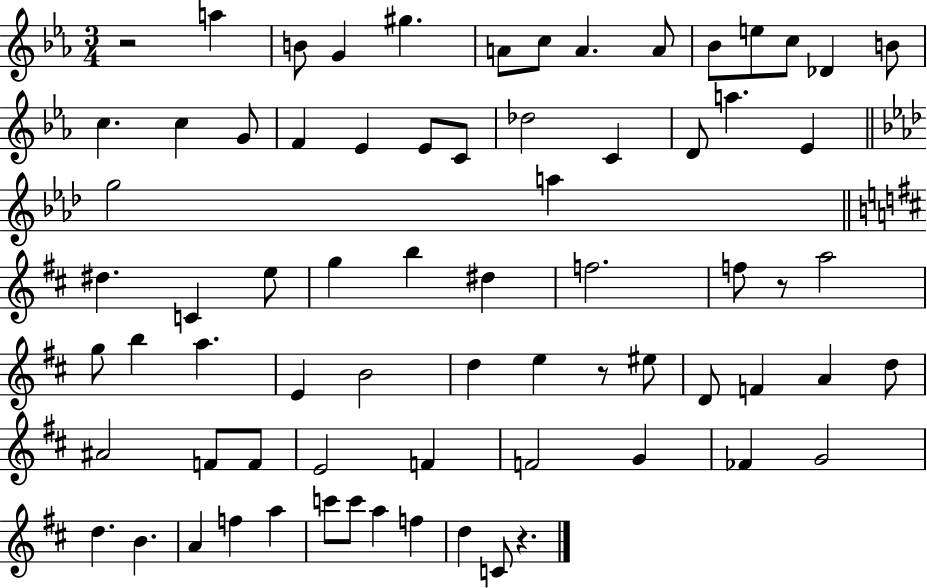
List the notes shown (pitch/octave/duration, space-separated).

R/h A5/q B4/e G4/q G#5/q. A4/e C5/e A4/q. A4/e Bb4/e E5/e C5/e Db4/q B4/e C5/q. C5/q G4/e F4/q Eb4/q Eb4/e C4/e Db5/h C4/q D4/e A5/q. Eb4/q G5/h A5/q D#5/q. C4/q E5/e G5/q B5/q D#5/q F5/h. F5/e R/e A5/h G5/e B5/q A5/q. E4/q B4/h D5/q E5/q R/e E#5/e D4/e F4/q A4/q D5/e A#4/h F4/e F4/e E4/h F4/q F4/h G4/q Fb4/q G4/h D5/q. B4/q. A4/q F5/q A5/q C6/e C6/e A5/q F5/q D5/q C4/e R/q.